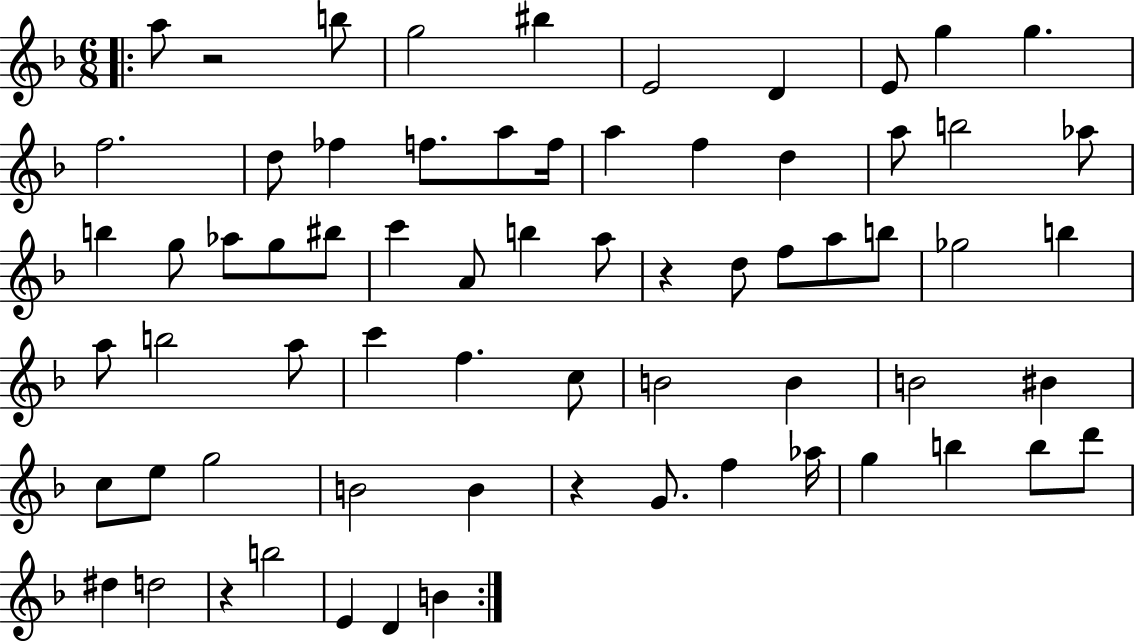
X:1
T:
M:6/8
L:1/8
K:F
|: a z4 =b | g4 ^b2 | E4 D2 | E g2 g3 |
f6 | d _f2 =f3/2 a =f/2 | a2 f2 d2 | a =b4 _a |
=b2 g _a g ^b | c'2 A =b2 a | z2 d f a =b | _g4 =b2 |
a =b4 a | c'2 f3 c | =B4 =B2 | =B4 ^B2 |
c e g4 | =B4 =B2 | z2 G3/2 f2 _a/2 | g2 =b2 =b d' |
^d2 =d4 | z2 =b4 | E2 D2 =B2 :|